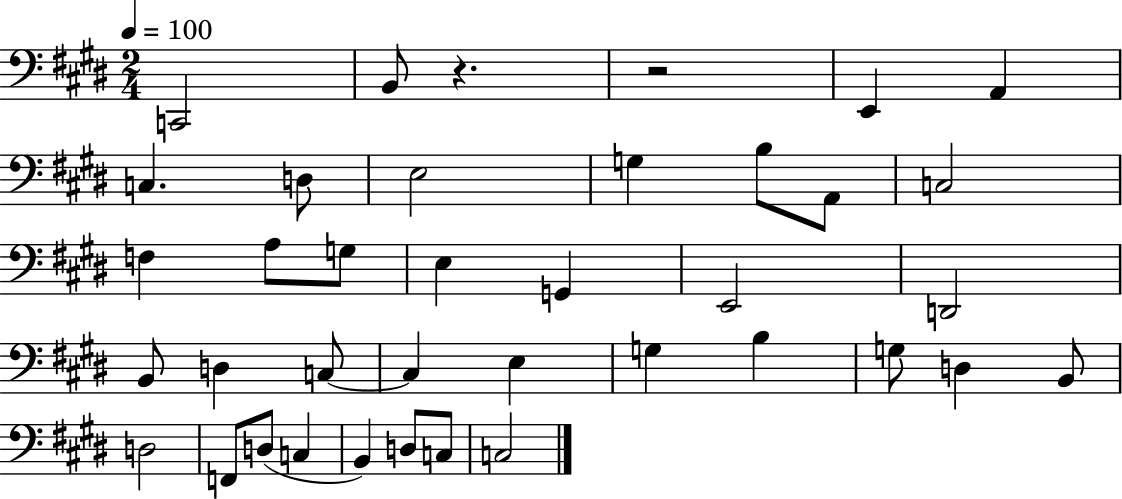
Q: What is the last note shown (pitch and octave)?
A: C3